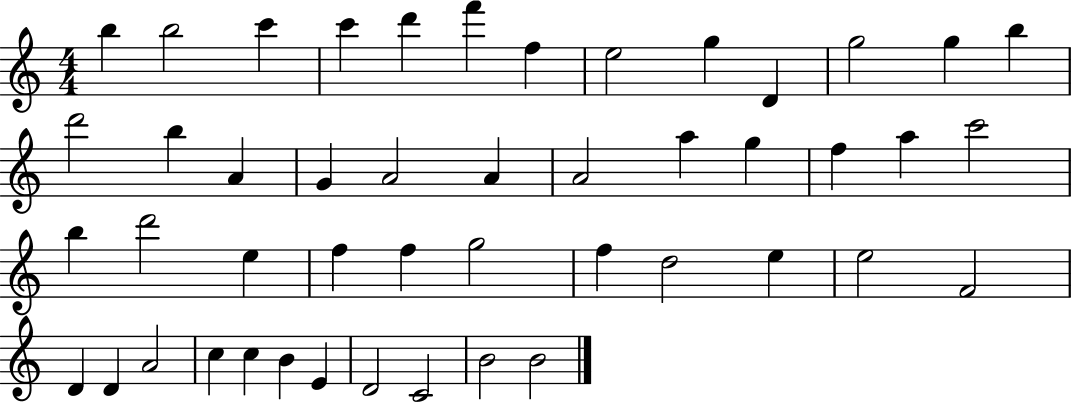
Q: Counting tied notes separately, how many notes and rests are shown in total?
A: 47